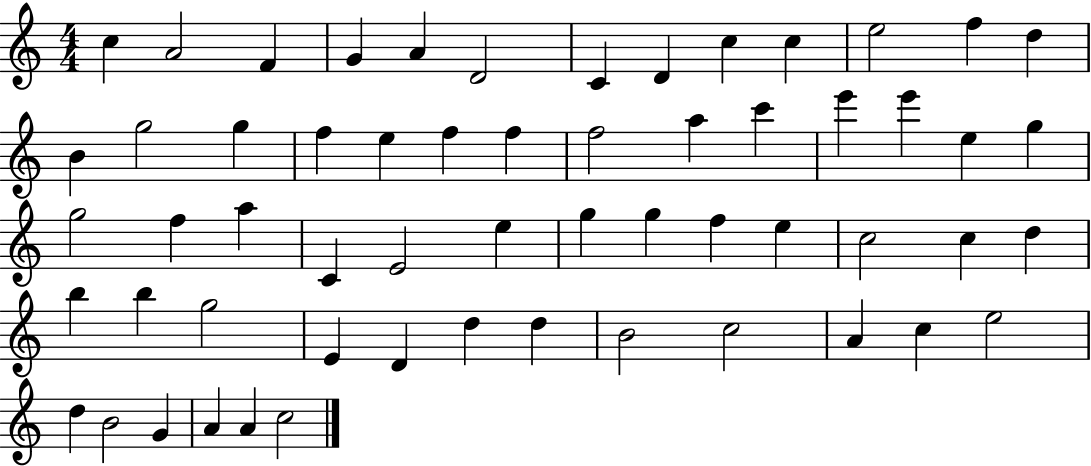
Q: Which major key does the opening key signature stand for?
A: C major